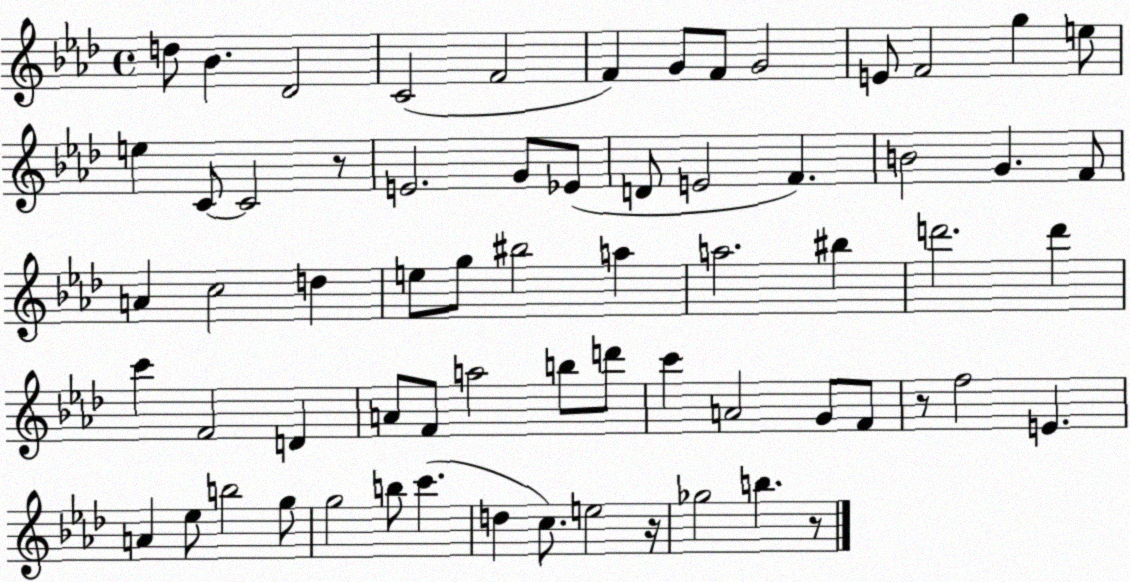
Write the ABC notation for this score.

X:1
T:
M:C
L:1/8
K:Ab
=d B3 _D4 | (C4 F4 | F2) G F G4 | =E F4 g2 =e |
=e2 C- C4 z | =E6 G (_E | =D =E4 F3) | =B4 G3 F |
=A2 c4 =d2 | =e g ^b4 =a2 | =a6 ^b2 | =d'6 =d'2 |
c'2 F4 =D2 | =A F =a4 =b =d' | c'2 =A4 G F | z f4 =E3 |
=A2 e =b4 g | g4 =b (c'3 | =d2 c3/2) =e4 z/2 | _g4 =b3 z |]